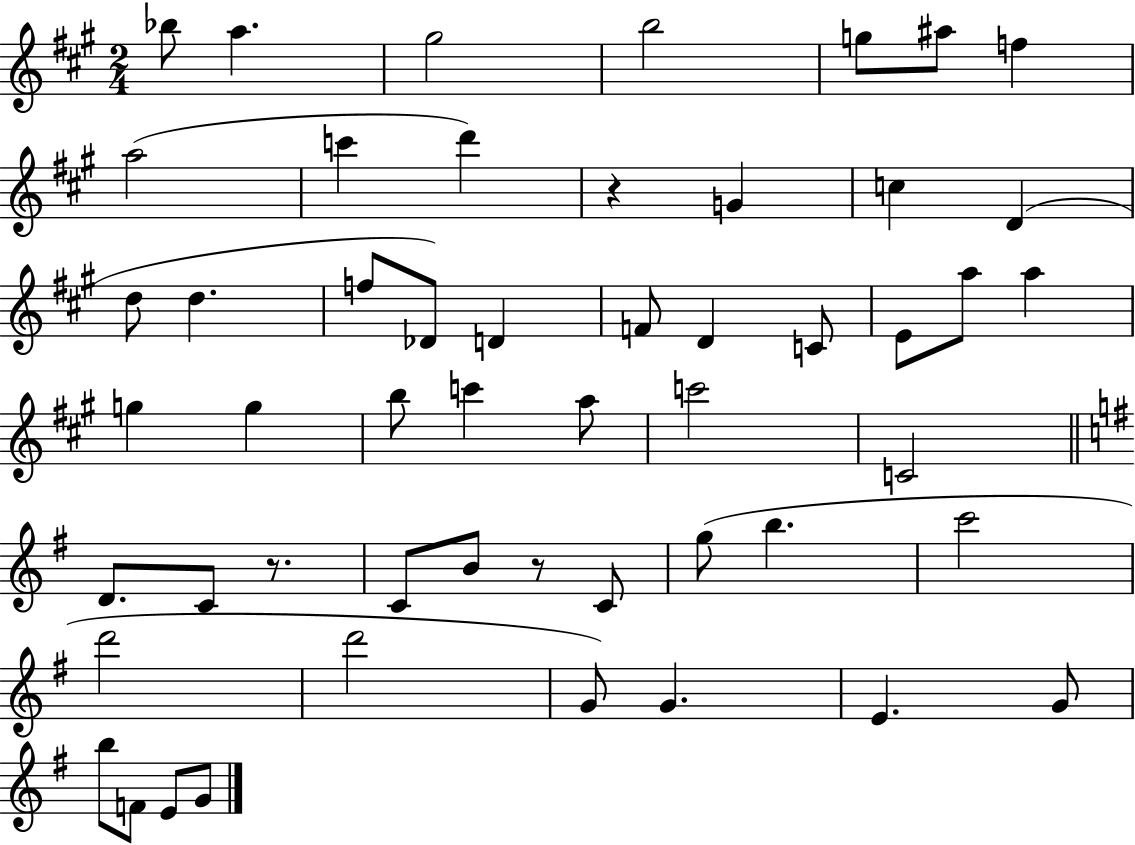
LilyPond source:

{
  \clef treble
  \numericTimeSignature
  \time 2/4
  \key a \major
  bes''8 a''4. | gis''2 | b''2 | g''8 ais''8 f''4 | \break a''2( | c'''4 d'''4) | r4 g'4 | c''4 d'4( | \break d''8 d''4. | f''8 des'8) d'4 | f'8 d'4 c'8 | e'8 a''8 a''4 | \break g''4 g''4 | b''8 c'''4 a''8 | c'''2 | c'2 | \break \bar "||" \break \key g \major d'8. c'8 r8. | c'8 b'8 r8 c'8 | g''8( b''4. | c'''2 | \break d'''2 | d'''2 | g'8) g'4. | e'4. g'8 | \break b''8 f'8 e'8 g'8 | \bar "|."
}